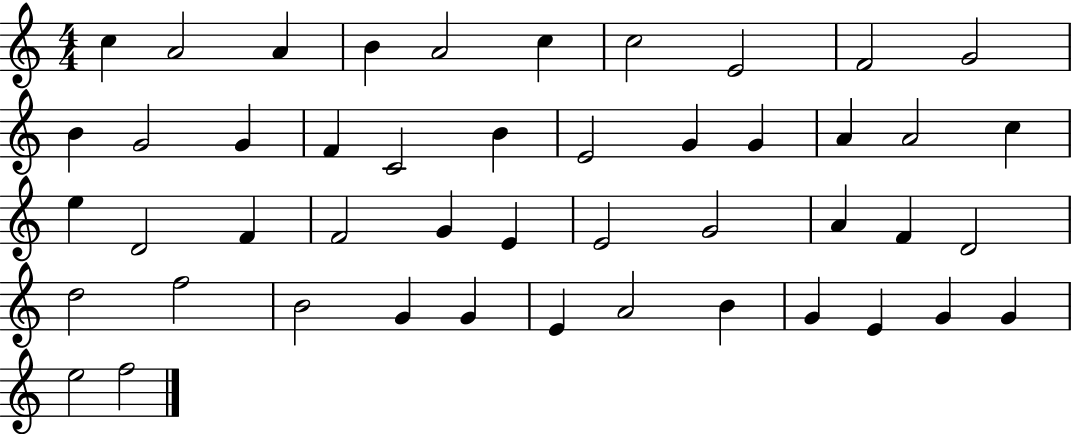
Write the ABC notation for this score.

X:1
T:
M:4/4
L:1/8
K:C
c2 A4 A2 | B2 A4 c2 | c4 E4 | F4 G4 |
B2 G4 G2 | F2 C4 B2 | E4 G2 G2 | A2 A4 c2 |
e2 D4 F2 | F4 G2 E2 | E4 G4 | A2 F2 D4 |
d4 f4 | B4 G2 G2 | E2 A4 B2 | G2 E2 G2 G2 |
e4 f4 |]